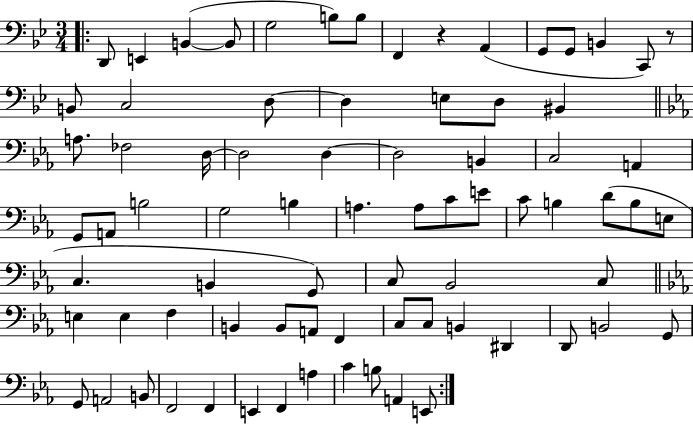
X:1
T:
M:3/4
L:1/8
K:Bb clef=bass
|: D,, =E,,2 (=B,,2- =B,, | G,4 =B,) =B, | F,,2 z2 (A,,2 | G,, G,, =B,,2 C,,) z |
=B,, C,4 D,- | D,2 =E, D, ^B,,2 ||
K:Cm clef=bass
=A,3/2 _F,4 D,/2- | D,4 D,2- | D,4 =B,,2 | C,4 =A,,2 |
G,, =A,, =B,4 | G,4 =B,2 | =A,3 =A, C =E | C =B,2 (D =B, =E, |
C,3 =B,,2 G,,) | C, B,,4 C, ||
K:Eb clef=bass
=E,2 =E,2 F,2 | =B,,2 =B,, =A,, F,,2 | C, C, =B,,2 ^D,,2 | D,, =B,,4 G,, |
G,, =A,,4 =B,, | F,,4 F,,2 | =E,,2 F,,2 =A,2 | C2 =B, =A,,2 =E,, :|